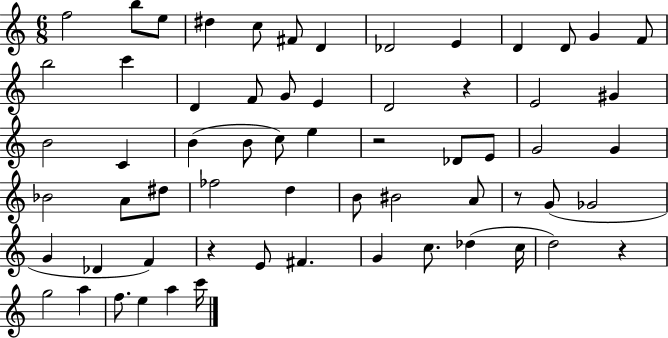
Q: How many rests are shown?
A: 5